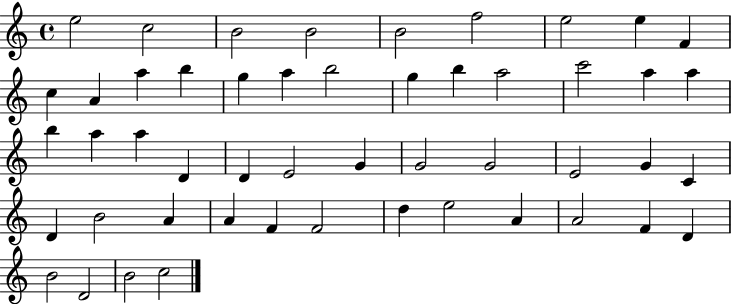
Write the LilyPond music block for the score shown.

{
  \clef treble
  \time 4/4
  \defaultTimeSignature
  \key c \major
  e''2 c''2 | b'2 b'2 | b'2 f''2 | e''2 e''4 f'4 | \break c''4 a'4 a''4 b''4 | g''4 a''4 b''2 | g''4 b''4 a''2 | c'''2 a''4 a''4 | \break b''4 a''4 a''4 d'4 | d'4 e'2 g'4 | g'2 g'2 | e'2 g'4 c'4 | \break d'4 b'2 a'4 | a'4 f'4 f'2 | d''4 e''2 a'4 | a'2 f'4 d'4 | \break b'2 d'2 | b'2 c''2 | \bar "|."
}